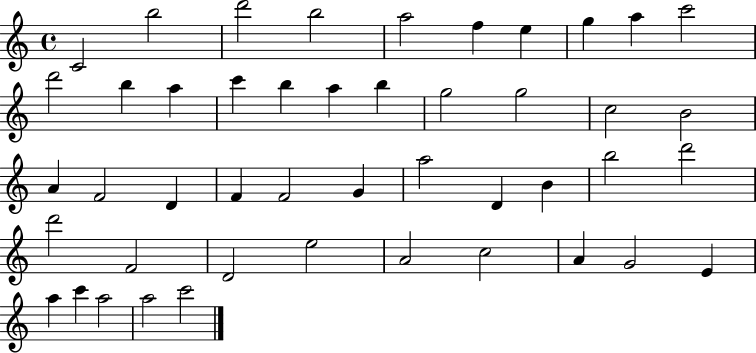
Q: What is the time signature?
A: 4/4